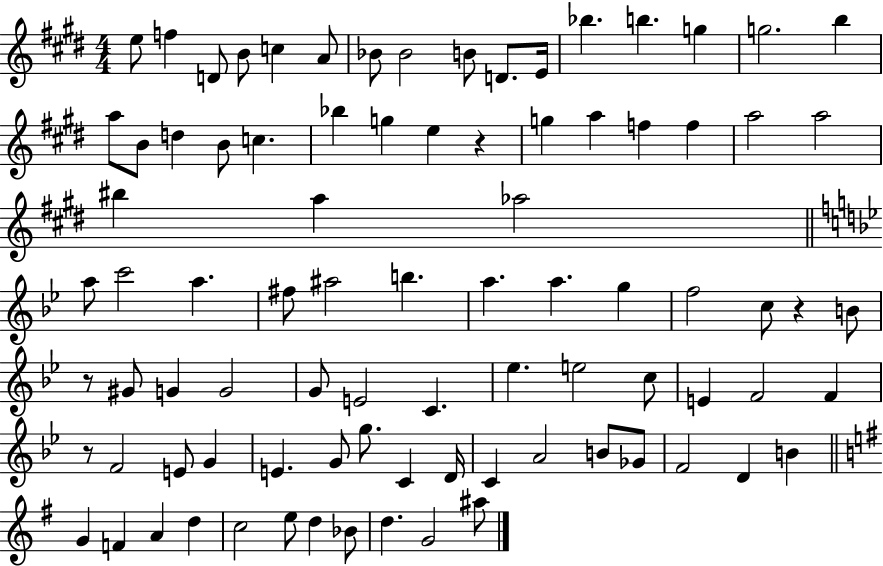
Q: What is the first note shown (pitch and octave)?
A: E5